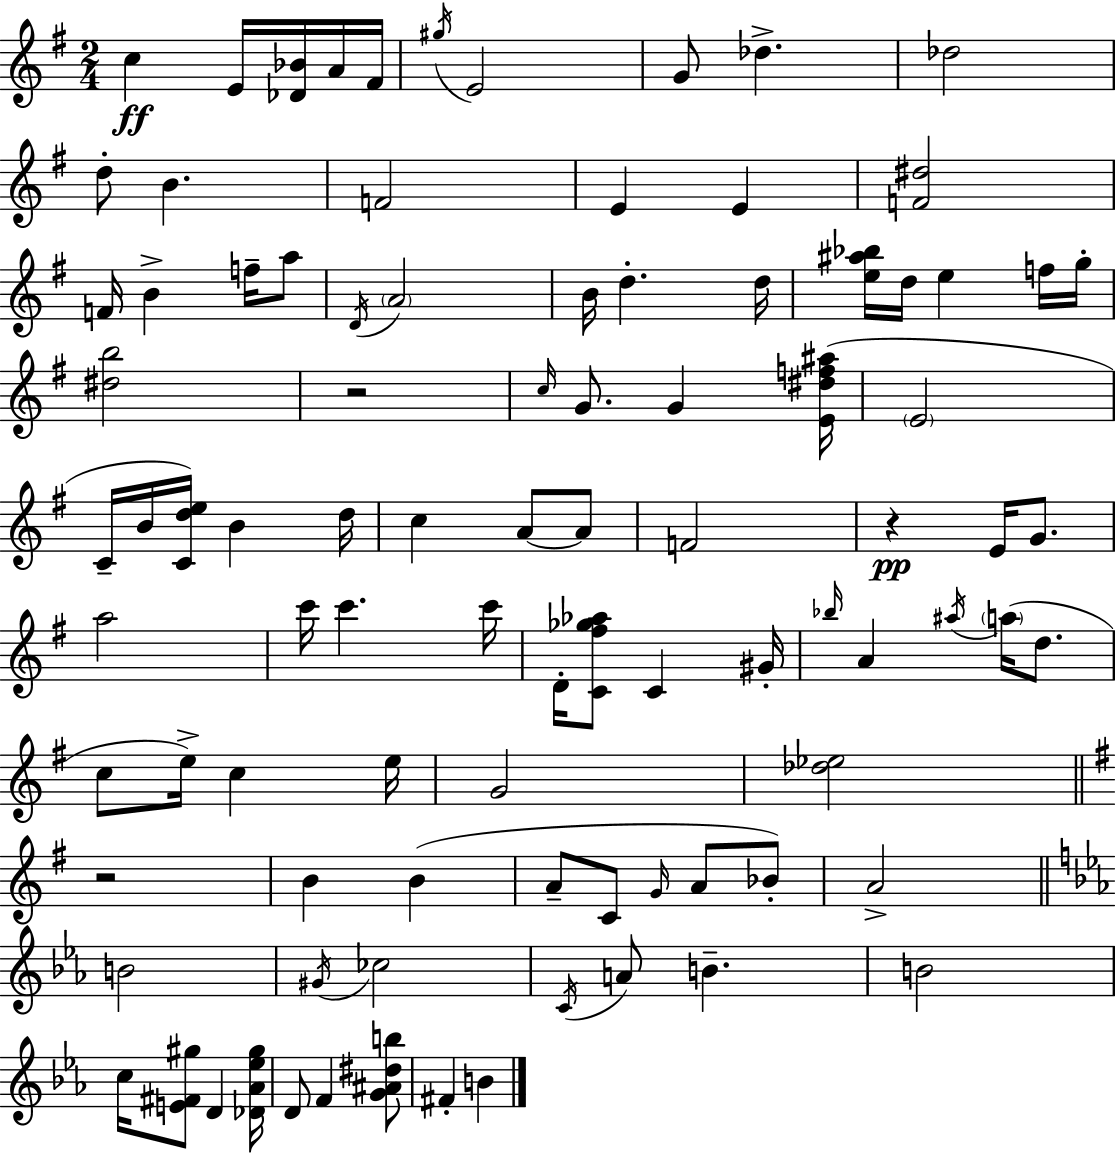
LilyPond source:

{
  \clef treble
  \numericTimeSignature
  \time 2/4
  \key e \minor
  c''4\ff e'16 <des' bes'>16 a'16 fis'16 | \acciaccatura { gis''16 } e'2 | g'8 des''4.-> | des''2 | \break d''8-. b'4. | f'2 | e'4 e'4 | <f' dis''>2 | \break f'16 b'4-> f''16-- a''8 | \acciaccatura { d'16 } \parenthesize a'2 | b'16 d''4.-. d''16 | <e'' ais'' bes''>16 d''16 e''4 f''16 g''16-. | \break <dis'' b''>2 | r2 | \grace { c''16 } g'8. g'4 <e' dis'' f'' ais''>16( | \parenthesize e'2 | \break c'16-- b'16 <c' d'' e''>16) b'4 d''16 | c''4 a'8~ a'8 | f'2 | r4\pp e'16 g'8. | \break a''2 | c'''16 c'''4. c'''16 | d'16-. <c' fis'' ges'' aes''>8 c'4 gis'16-. | \grace { bes''16 } a'4 \acciaccatura { ais''16 } \parenthesize a''16( d''8. | \break c''8 e''16->) c''4 e''16 | g'2 | <des'' ees''>2 | \bar "||" \break \key g \major r2 | b'4 b'4( | a'8-- c'8 \grace { g'16 } a'8 bes'8-.) | a'2-> | \break \bar "||" \break \key ees \major b'2 | \acciaccatura { gis'16 } ces''2 | \acciaccatura { c'16 } a'8 b'4.-- | b'2 | \break c''16 <e' fis' gis''>8 d'4 <des' aes' ees'' gis''>16 | d'8 f'4 <g' ais' dis'' b''>8 | fis'4-. b'4 | \bar "|."
}